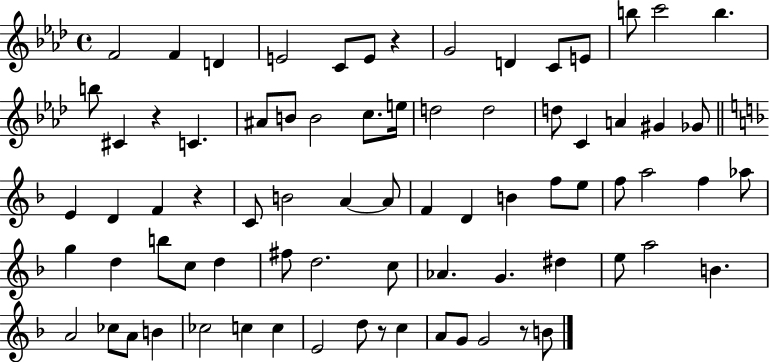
X:1
T:
M:C
L:1/8
K:Ab
F4 F2 =D2 | =E4 C =E z2 | G4 =D2 C =E | =b c'4 =b3 |
=b ^C2 z2 =C3 | ^A =B =B4 c3/2 =e/2 | =d4 =d4 | =d C2 =A2 ^G2 _G ||
K:Dm
E2 D2 F2 z2 | C =B4 A2- A | F2 D2 =B2 f e | f a4 f2 _a |
g2 d2 =b c d2 | ^f d6 c | _A3 G3 ^d2 | e a4 =B3 |
A4 _c A =B2 | _c4 =c2 =c2 | E4 d z c2 | A G G4 z =B |]